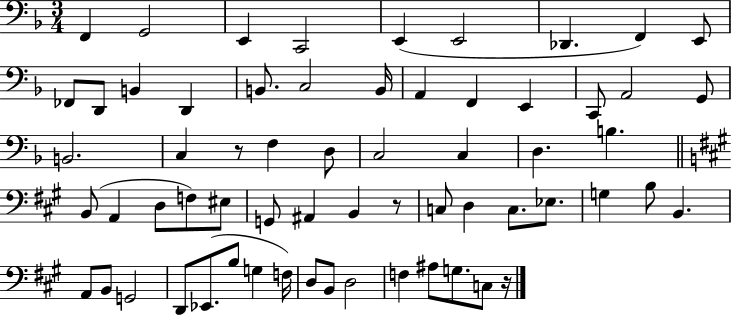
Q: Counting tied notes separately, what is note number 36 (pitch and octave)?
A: G2